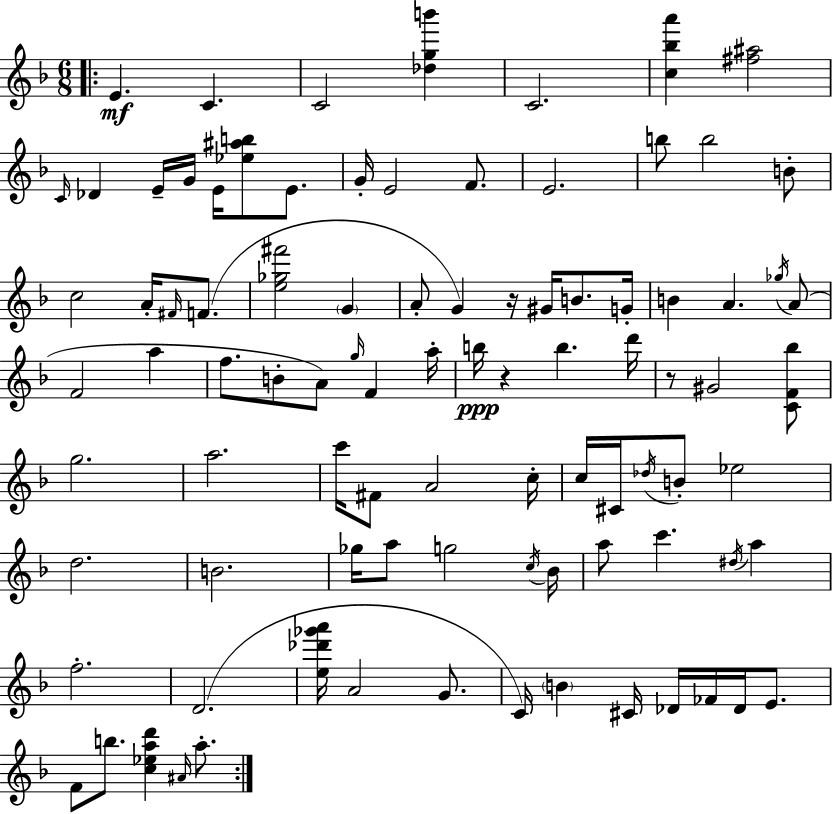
E4/q. C4/q. C4/h [Db5,G5,B6]/q C4/h. [C5,Bb5,A6]/q [F#5,A#5]/h {C4/s} Db4/q E4/s G4/s E4/s [Eb5,A#5,B5]/e E4/e. G4/s E4/h F4/e. E4/h. B5/e B5/h B4/e C5/h A4/s {F#4/s} F4/e. [E5,Gb5,F#6]/h G4/q A4/e G4/q R/s G#4/s B4/e. G4/s B4/q A4/q. {Gb5/s} A4/e F4/h A5/q F5/e. B4/e A4/e {G5/s} F4/q A5/s B5/s R/q B5/q. D6/s R/e G#4/h [C4,F4,Bb5]/e G5/h. A5/h. C6/s F#4/e A4/h C5/s C5/s C#4/s {Db5/s} B4/e Eb5/h D5/h. B4/h. Gb5/s A5/e G5/h {C5/s} Bb4/s A5/e C6/q. {D#5/s} A5/q F5/h. D4/h. [E5,Db6,Gb6,A6]/s A4/h G4/e. C4/s B4/q C#4/s Db4/s Fb4/s Db4/s E4/e. F4/e B5/e. [C5,Eb5,A5,D6]/q {A#4/s} A5/e.